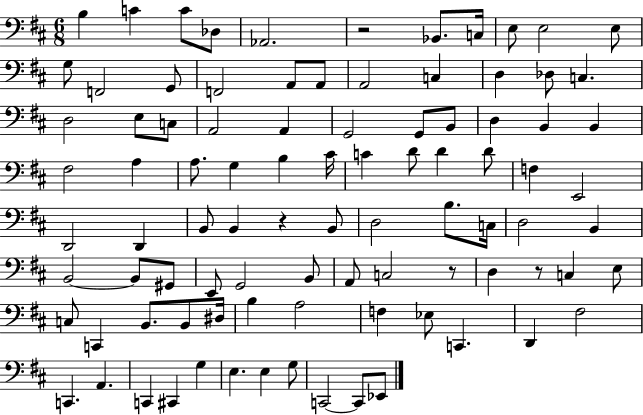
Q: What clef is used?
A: bass